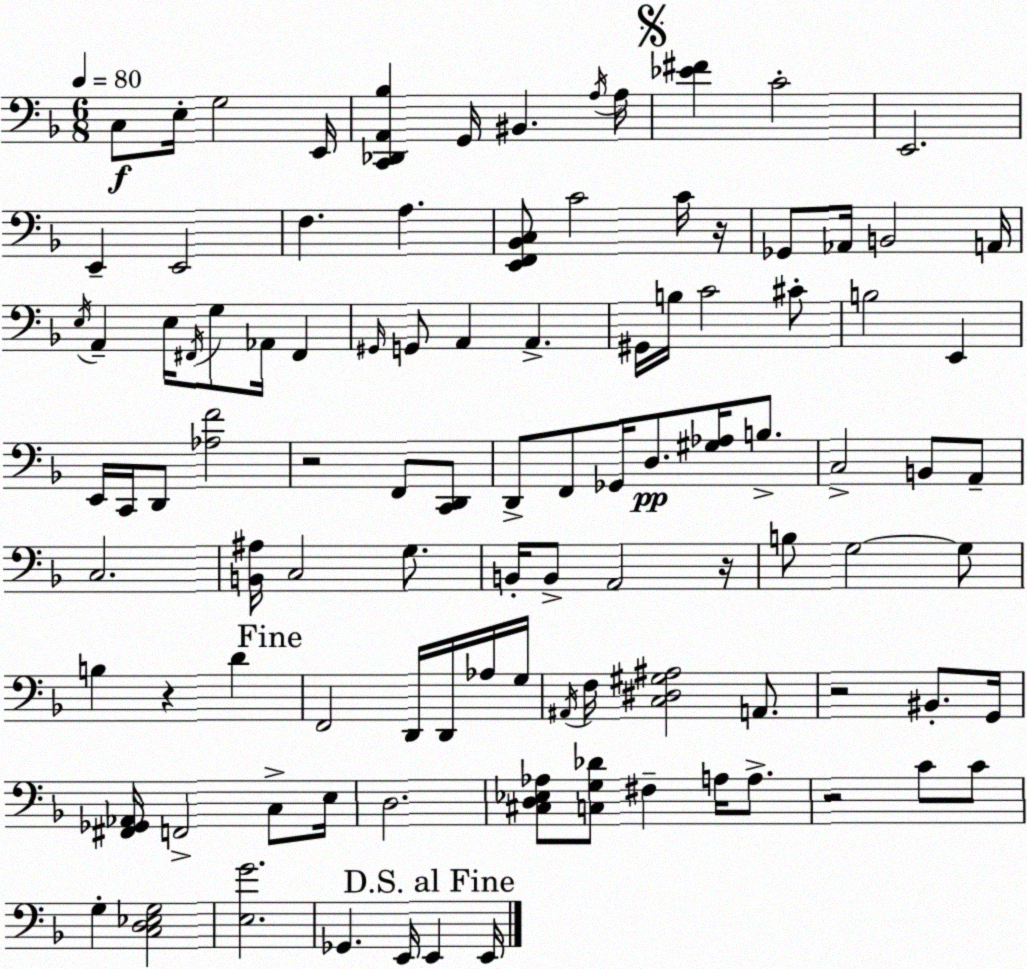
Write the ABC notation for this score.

X:1
T:
M:6/8
L:1/8
Q:1/4=80
K:F clef=bass
!f!C, .E,/2 G,4 E,,/2 | [C,,_D,,A,,B,]2 G,,/2 ^B,,3 {/A,/2} A,/2 !segno!| [_E^F]2 .C4 | E,,6 |
!tenuto!E,,2 E,,4 | F,3 A,3 | [E,,F,,B,,C,] C4 C/2 z/2 | _G,, _A,,/2 =B,,4 =A,,/2 |
{/E,/2} !tenuto!A,,2 E,/2 {/^F,,/2} G, _A,,/2 ^F,,2 | {^G,,/2} =G,, A,,2 !accent!A,,3 | ^G,,/2 =B,/2 C4 .^C | =B,4 E,,2 |
E,,/2 C,,/2 D,, [_A,F]4 | z4 F,, [C,,D,,] | !accent!D,, F,, _G,,/2 !pp!D,3/2 [^G,_A,]/2 !accent!=B,3/2 | !accent!C,4 =B,, !tenuto!A,, |
C,6 | [=B,,^A,]/2 C,4 G,3/2 | .=B,,/2 !accent!=B,, A,,4 z/2 | =B, G,4- G, |
=B,2 z2 D2 "^Fine"| F,,4 D,,/2 D,,/2 _A,/2 G,/2 | {/^A,,/2} F,/2 [C,^D,^G,^A,]4 =A,,3/2 | z4 .^B,,3/2 G,,/2 |
[^F,,_G,,_A,,]/2 !accent!=F,,4 !accent!C, E,/2 | D,6 | [^C,D,_E,_A,] [=C,G,_D] !tenuto!^F,2 =A,/2 !accent!=A,3/2 | z4 C C |
.G,2 [C,D,_E,G,]4 | [E,G]6 | _G,,3 E,,/2 E,,2 E,,/2 "^D.S. al Fine"|]